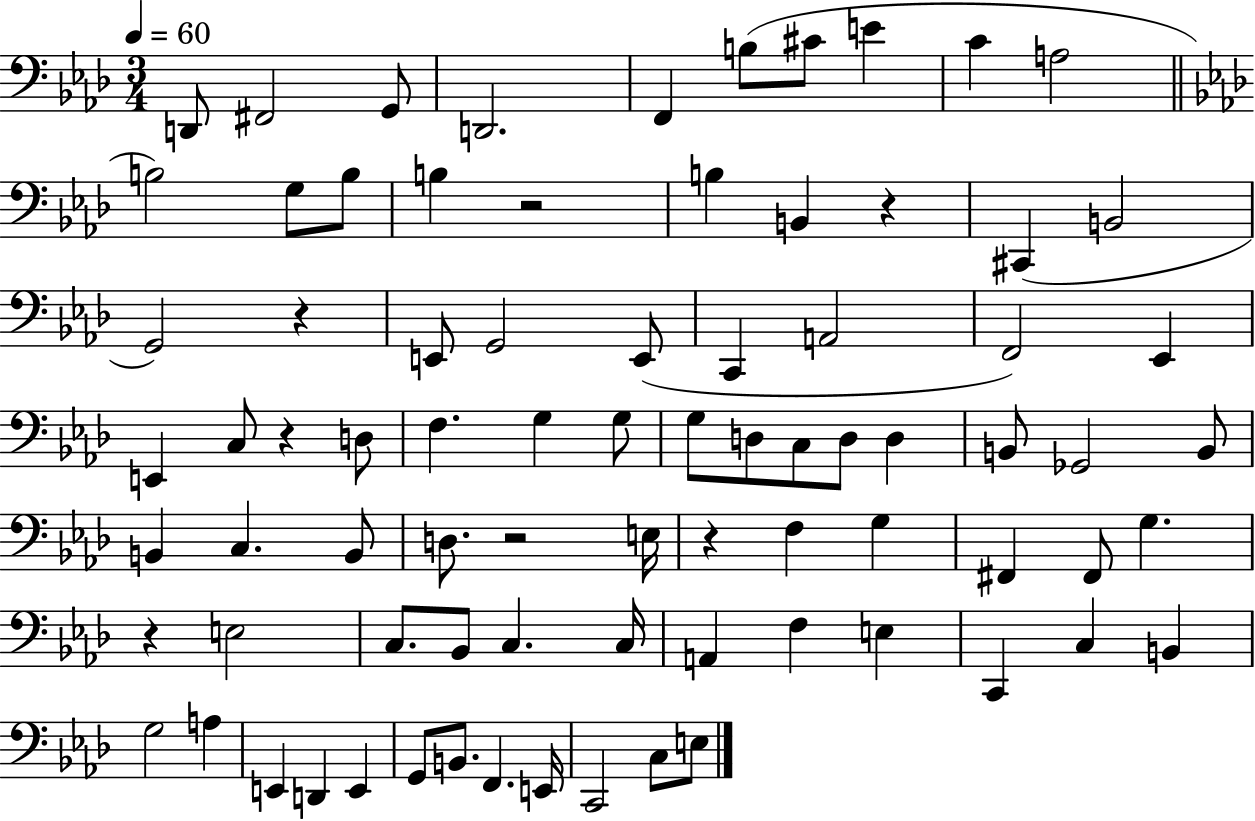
X:1
T:
M:3/4
L:1/8
Q:1/4=60
K:Ab clef=bass
=D,, ^F,,4 G,, | =D,,6 | F,,2 (=B, ^C =E2 | C2 =A,4 ||
K:Ab clef=bass
=B,4) G, =B, | =B,2 z4 | =B,2 =B,,2 z2 | (^C,,2 =B,,4 |
G,,4) z2 | =E,, G,,4 (=E,, | C,,2 =A,,4 | F,,4) E,,2 |
=E,,2 C, z2 =D, | F,3 G,2 G, | G, =D, C, =D, =D,2 | =B,, _G,,4 =B,, |
=B,,2 C,3 =B,, | =D,3/2 z4 =E,/2 | z2 F,2 G,2 | ^F,,2 ^F,, G,3 |
z2 =E,4 | C,3/2 B,, C,3 C,/2 | =A,,2 F,2 =E,2 | C,,2 C,2 =B,,2 |
G,4 =A,2 | =E,,2 =D,,2 =E,,2 | G,, =B,,3/2 F,,3 =E,,/2 | C,,4 C, =E, |]